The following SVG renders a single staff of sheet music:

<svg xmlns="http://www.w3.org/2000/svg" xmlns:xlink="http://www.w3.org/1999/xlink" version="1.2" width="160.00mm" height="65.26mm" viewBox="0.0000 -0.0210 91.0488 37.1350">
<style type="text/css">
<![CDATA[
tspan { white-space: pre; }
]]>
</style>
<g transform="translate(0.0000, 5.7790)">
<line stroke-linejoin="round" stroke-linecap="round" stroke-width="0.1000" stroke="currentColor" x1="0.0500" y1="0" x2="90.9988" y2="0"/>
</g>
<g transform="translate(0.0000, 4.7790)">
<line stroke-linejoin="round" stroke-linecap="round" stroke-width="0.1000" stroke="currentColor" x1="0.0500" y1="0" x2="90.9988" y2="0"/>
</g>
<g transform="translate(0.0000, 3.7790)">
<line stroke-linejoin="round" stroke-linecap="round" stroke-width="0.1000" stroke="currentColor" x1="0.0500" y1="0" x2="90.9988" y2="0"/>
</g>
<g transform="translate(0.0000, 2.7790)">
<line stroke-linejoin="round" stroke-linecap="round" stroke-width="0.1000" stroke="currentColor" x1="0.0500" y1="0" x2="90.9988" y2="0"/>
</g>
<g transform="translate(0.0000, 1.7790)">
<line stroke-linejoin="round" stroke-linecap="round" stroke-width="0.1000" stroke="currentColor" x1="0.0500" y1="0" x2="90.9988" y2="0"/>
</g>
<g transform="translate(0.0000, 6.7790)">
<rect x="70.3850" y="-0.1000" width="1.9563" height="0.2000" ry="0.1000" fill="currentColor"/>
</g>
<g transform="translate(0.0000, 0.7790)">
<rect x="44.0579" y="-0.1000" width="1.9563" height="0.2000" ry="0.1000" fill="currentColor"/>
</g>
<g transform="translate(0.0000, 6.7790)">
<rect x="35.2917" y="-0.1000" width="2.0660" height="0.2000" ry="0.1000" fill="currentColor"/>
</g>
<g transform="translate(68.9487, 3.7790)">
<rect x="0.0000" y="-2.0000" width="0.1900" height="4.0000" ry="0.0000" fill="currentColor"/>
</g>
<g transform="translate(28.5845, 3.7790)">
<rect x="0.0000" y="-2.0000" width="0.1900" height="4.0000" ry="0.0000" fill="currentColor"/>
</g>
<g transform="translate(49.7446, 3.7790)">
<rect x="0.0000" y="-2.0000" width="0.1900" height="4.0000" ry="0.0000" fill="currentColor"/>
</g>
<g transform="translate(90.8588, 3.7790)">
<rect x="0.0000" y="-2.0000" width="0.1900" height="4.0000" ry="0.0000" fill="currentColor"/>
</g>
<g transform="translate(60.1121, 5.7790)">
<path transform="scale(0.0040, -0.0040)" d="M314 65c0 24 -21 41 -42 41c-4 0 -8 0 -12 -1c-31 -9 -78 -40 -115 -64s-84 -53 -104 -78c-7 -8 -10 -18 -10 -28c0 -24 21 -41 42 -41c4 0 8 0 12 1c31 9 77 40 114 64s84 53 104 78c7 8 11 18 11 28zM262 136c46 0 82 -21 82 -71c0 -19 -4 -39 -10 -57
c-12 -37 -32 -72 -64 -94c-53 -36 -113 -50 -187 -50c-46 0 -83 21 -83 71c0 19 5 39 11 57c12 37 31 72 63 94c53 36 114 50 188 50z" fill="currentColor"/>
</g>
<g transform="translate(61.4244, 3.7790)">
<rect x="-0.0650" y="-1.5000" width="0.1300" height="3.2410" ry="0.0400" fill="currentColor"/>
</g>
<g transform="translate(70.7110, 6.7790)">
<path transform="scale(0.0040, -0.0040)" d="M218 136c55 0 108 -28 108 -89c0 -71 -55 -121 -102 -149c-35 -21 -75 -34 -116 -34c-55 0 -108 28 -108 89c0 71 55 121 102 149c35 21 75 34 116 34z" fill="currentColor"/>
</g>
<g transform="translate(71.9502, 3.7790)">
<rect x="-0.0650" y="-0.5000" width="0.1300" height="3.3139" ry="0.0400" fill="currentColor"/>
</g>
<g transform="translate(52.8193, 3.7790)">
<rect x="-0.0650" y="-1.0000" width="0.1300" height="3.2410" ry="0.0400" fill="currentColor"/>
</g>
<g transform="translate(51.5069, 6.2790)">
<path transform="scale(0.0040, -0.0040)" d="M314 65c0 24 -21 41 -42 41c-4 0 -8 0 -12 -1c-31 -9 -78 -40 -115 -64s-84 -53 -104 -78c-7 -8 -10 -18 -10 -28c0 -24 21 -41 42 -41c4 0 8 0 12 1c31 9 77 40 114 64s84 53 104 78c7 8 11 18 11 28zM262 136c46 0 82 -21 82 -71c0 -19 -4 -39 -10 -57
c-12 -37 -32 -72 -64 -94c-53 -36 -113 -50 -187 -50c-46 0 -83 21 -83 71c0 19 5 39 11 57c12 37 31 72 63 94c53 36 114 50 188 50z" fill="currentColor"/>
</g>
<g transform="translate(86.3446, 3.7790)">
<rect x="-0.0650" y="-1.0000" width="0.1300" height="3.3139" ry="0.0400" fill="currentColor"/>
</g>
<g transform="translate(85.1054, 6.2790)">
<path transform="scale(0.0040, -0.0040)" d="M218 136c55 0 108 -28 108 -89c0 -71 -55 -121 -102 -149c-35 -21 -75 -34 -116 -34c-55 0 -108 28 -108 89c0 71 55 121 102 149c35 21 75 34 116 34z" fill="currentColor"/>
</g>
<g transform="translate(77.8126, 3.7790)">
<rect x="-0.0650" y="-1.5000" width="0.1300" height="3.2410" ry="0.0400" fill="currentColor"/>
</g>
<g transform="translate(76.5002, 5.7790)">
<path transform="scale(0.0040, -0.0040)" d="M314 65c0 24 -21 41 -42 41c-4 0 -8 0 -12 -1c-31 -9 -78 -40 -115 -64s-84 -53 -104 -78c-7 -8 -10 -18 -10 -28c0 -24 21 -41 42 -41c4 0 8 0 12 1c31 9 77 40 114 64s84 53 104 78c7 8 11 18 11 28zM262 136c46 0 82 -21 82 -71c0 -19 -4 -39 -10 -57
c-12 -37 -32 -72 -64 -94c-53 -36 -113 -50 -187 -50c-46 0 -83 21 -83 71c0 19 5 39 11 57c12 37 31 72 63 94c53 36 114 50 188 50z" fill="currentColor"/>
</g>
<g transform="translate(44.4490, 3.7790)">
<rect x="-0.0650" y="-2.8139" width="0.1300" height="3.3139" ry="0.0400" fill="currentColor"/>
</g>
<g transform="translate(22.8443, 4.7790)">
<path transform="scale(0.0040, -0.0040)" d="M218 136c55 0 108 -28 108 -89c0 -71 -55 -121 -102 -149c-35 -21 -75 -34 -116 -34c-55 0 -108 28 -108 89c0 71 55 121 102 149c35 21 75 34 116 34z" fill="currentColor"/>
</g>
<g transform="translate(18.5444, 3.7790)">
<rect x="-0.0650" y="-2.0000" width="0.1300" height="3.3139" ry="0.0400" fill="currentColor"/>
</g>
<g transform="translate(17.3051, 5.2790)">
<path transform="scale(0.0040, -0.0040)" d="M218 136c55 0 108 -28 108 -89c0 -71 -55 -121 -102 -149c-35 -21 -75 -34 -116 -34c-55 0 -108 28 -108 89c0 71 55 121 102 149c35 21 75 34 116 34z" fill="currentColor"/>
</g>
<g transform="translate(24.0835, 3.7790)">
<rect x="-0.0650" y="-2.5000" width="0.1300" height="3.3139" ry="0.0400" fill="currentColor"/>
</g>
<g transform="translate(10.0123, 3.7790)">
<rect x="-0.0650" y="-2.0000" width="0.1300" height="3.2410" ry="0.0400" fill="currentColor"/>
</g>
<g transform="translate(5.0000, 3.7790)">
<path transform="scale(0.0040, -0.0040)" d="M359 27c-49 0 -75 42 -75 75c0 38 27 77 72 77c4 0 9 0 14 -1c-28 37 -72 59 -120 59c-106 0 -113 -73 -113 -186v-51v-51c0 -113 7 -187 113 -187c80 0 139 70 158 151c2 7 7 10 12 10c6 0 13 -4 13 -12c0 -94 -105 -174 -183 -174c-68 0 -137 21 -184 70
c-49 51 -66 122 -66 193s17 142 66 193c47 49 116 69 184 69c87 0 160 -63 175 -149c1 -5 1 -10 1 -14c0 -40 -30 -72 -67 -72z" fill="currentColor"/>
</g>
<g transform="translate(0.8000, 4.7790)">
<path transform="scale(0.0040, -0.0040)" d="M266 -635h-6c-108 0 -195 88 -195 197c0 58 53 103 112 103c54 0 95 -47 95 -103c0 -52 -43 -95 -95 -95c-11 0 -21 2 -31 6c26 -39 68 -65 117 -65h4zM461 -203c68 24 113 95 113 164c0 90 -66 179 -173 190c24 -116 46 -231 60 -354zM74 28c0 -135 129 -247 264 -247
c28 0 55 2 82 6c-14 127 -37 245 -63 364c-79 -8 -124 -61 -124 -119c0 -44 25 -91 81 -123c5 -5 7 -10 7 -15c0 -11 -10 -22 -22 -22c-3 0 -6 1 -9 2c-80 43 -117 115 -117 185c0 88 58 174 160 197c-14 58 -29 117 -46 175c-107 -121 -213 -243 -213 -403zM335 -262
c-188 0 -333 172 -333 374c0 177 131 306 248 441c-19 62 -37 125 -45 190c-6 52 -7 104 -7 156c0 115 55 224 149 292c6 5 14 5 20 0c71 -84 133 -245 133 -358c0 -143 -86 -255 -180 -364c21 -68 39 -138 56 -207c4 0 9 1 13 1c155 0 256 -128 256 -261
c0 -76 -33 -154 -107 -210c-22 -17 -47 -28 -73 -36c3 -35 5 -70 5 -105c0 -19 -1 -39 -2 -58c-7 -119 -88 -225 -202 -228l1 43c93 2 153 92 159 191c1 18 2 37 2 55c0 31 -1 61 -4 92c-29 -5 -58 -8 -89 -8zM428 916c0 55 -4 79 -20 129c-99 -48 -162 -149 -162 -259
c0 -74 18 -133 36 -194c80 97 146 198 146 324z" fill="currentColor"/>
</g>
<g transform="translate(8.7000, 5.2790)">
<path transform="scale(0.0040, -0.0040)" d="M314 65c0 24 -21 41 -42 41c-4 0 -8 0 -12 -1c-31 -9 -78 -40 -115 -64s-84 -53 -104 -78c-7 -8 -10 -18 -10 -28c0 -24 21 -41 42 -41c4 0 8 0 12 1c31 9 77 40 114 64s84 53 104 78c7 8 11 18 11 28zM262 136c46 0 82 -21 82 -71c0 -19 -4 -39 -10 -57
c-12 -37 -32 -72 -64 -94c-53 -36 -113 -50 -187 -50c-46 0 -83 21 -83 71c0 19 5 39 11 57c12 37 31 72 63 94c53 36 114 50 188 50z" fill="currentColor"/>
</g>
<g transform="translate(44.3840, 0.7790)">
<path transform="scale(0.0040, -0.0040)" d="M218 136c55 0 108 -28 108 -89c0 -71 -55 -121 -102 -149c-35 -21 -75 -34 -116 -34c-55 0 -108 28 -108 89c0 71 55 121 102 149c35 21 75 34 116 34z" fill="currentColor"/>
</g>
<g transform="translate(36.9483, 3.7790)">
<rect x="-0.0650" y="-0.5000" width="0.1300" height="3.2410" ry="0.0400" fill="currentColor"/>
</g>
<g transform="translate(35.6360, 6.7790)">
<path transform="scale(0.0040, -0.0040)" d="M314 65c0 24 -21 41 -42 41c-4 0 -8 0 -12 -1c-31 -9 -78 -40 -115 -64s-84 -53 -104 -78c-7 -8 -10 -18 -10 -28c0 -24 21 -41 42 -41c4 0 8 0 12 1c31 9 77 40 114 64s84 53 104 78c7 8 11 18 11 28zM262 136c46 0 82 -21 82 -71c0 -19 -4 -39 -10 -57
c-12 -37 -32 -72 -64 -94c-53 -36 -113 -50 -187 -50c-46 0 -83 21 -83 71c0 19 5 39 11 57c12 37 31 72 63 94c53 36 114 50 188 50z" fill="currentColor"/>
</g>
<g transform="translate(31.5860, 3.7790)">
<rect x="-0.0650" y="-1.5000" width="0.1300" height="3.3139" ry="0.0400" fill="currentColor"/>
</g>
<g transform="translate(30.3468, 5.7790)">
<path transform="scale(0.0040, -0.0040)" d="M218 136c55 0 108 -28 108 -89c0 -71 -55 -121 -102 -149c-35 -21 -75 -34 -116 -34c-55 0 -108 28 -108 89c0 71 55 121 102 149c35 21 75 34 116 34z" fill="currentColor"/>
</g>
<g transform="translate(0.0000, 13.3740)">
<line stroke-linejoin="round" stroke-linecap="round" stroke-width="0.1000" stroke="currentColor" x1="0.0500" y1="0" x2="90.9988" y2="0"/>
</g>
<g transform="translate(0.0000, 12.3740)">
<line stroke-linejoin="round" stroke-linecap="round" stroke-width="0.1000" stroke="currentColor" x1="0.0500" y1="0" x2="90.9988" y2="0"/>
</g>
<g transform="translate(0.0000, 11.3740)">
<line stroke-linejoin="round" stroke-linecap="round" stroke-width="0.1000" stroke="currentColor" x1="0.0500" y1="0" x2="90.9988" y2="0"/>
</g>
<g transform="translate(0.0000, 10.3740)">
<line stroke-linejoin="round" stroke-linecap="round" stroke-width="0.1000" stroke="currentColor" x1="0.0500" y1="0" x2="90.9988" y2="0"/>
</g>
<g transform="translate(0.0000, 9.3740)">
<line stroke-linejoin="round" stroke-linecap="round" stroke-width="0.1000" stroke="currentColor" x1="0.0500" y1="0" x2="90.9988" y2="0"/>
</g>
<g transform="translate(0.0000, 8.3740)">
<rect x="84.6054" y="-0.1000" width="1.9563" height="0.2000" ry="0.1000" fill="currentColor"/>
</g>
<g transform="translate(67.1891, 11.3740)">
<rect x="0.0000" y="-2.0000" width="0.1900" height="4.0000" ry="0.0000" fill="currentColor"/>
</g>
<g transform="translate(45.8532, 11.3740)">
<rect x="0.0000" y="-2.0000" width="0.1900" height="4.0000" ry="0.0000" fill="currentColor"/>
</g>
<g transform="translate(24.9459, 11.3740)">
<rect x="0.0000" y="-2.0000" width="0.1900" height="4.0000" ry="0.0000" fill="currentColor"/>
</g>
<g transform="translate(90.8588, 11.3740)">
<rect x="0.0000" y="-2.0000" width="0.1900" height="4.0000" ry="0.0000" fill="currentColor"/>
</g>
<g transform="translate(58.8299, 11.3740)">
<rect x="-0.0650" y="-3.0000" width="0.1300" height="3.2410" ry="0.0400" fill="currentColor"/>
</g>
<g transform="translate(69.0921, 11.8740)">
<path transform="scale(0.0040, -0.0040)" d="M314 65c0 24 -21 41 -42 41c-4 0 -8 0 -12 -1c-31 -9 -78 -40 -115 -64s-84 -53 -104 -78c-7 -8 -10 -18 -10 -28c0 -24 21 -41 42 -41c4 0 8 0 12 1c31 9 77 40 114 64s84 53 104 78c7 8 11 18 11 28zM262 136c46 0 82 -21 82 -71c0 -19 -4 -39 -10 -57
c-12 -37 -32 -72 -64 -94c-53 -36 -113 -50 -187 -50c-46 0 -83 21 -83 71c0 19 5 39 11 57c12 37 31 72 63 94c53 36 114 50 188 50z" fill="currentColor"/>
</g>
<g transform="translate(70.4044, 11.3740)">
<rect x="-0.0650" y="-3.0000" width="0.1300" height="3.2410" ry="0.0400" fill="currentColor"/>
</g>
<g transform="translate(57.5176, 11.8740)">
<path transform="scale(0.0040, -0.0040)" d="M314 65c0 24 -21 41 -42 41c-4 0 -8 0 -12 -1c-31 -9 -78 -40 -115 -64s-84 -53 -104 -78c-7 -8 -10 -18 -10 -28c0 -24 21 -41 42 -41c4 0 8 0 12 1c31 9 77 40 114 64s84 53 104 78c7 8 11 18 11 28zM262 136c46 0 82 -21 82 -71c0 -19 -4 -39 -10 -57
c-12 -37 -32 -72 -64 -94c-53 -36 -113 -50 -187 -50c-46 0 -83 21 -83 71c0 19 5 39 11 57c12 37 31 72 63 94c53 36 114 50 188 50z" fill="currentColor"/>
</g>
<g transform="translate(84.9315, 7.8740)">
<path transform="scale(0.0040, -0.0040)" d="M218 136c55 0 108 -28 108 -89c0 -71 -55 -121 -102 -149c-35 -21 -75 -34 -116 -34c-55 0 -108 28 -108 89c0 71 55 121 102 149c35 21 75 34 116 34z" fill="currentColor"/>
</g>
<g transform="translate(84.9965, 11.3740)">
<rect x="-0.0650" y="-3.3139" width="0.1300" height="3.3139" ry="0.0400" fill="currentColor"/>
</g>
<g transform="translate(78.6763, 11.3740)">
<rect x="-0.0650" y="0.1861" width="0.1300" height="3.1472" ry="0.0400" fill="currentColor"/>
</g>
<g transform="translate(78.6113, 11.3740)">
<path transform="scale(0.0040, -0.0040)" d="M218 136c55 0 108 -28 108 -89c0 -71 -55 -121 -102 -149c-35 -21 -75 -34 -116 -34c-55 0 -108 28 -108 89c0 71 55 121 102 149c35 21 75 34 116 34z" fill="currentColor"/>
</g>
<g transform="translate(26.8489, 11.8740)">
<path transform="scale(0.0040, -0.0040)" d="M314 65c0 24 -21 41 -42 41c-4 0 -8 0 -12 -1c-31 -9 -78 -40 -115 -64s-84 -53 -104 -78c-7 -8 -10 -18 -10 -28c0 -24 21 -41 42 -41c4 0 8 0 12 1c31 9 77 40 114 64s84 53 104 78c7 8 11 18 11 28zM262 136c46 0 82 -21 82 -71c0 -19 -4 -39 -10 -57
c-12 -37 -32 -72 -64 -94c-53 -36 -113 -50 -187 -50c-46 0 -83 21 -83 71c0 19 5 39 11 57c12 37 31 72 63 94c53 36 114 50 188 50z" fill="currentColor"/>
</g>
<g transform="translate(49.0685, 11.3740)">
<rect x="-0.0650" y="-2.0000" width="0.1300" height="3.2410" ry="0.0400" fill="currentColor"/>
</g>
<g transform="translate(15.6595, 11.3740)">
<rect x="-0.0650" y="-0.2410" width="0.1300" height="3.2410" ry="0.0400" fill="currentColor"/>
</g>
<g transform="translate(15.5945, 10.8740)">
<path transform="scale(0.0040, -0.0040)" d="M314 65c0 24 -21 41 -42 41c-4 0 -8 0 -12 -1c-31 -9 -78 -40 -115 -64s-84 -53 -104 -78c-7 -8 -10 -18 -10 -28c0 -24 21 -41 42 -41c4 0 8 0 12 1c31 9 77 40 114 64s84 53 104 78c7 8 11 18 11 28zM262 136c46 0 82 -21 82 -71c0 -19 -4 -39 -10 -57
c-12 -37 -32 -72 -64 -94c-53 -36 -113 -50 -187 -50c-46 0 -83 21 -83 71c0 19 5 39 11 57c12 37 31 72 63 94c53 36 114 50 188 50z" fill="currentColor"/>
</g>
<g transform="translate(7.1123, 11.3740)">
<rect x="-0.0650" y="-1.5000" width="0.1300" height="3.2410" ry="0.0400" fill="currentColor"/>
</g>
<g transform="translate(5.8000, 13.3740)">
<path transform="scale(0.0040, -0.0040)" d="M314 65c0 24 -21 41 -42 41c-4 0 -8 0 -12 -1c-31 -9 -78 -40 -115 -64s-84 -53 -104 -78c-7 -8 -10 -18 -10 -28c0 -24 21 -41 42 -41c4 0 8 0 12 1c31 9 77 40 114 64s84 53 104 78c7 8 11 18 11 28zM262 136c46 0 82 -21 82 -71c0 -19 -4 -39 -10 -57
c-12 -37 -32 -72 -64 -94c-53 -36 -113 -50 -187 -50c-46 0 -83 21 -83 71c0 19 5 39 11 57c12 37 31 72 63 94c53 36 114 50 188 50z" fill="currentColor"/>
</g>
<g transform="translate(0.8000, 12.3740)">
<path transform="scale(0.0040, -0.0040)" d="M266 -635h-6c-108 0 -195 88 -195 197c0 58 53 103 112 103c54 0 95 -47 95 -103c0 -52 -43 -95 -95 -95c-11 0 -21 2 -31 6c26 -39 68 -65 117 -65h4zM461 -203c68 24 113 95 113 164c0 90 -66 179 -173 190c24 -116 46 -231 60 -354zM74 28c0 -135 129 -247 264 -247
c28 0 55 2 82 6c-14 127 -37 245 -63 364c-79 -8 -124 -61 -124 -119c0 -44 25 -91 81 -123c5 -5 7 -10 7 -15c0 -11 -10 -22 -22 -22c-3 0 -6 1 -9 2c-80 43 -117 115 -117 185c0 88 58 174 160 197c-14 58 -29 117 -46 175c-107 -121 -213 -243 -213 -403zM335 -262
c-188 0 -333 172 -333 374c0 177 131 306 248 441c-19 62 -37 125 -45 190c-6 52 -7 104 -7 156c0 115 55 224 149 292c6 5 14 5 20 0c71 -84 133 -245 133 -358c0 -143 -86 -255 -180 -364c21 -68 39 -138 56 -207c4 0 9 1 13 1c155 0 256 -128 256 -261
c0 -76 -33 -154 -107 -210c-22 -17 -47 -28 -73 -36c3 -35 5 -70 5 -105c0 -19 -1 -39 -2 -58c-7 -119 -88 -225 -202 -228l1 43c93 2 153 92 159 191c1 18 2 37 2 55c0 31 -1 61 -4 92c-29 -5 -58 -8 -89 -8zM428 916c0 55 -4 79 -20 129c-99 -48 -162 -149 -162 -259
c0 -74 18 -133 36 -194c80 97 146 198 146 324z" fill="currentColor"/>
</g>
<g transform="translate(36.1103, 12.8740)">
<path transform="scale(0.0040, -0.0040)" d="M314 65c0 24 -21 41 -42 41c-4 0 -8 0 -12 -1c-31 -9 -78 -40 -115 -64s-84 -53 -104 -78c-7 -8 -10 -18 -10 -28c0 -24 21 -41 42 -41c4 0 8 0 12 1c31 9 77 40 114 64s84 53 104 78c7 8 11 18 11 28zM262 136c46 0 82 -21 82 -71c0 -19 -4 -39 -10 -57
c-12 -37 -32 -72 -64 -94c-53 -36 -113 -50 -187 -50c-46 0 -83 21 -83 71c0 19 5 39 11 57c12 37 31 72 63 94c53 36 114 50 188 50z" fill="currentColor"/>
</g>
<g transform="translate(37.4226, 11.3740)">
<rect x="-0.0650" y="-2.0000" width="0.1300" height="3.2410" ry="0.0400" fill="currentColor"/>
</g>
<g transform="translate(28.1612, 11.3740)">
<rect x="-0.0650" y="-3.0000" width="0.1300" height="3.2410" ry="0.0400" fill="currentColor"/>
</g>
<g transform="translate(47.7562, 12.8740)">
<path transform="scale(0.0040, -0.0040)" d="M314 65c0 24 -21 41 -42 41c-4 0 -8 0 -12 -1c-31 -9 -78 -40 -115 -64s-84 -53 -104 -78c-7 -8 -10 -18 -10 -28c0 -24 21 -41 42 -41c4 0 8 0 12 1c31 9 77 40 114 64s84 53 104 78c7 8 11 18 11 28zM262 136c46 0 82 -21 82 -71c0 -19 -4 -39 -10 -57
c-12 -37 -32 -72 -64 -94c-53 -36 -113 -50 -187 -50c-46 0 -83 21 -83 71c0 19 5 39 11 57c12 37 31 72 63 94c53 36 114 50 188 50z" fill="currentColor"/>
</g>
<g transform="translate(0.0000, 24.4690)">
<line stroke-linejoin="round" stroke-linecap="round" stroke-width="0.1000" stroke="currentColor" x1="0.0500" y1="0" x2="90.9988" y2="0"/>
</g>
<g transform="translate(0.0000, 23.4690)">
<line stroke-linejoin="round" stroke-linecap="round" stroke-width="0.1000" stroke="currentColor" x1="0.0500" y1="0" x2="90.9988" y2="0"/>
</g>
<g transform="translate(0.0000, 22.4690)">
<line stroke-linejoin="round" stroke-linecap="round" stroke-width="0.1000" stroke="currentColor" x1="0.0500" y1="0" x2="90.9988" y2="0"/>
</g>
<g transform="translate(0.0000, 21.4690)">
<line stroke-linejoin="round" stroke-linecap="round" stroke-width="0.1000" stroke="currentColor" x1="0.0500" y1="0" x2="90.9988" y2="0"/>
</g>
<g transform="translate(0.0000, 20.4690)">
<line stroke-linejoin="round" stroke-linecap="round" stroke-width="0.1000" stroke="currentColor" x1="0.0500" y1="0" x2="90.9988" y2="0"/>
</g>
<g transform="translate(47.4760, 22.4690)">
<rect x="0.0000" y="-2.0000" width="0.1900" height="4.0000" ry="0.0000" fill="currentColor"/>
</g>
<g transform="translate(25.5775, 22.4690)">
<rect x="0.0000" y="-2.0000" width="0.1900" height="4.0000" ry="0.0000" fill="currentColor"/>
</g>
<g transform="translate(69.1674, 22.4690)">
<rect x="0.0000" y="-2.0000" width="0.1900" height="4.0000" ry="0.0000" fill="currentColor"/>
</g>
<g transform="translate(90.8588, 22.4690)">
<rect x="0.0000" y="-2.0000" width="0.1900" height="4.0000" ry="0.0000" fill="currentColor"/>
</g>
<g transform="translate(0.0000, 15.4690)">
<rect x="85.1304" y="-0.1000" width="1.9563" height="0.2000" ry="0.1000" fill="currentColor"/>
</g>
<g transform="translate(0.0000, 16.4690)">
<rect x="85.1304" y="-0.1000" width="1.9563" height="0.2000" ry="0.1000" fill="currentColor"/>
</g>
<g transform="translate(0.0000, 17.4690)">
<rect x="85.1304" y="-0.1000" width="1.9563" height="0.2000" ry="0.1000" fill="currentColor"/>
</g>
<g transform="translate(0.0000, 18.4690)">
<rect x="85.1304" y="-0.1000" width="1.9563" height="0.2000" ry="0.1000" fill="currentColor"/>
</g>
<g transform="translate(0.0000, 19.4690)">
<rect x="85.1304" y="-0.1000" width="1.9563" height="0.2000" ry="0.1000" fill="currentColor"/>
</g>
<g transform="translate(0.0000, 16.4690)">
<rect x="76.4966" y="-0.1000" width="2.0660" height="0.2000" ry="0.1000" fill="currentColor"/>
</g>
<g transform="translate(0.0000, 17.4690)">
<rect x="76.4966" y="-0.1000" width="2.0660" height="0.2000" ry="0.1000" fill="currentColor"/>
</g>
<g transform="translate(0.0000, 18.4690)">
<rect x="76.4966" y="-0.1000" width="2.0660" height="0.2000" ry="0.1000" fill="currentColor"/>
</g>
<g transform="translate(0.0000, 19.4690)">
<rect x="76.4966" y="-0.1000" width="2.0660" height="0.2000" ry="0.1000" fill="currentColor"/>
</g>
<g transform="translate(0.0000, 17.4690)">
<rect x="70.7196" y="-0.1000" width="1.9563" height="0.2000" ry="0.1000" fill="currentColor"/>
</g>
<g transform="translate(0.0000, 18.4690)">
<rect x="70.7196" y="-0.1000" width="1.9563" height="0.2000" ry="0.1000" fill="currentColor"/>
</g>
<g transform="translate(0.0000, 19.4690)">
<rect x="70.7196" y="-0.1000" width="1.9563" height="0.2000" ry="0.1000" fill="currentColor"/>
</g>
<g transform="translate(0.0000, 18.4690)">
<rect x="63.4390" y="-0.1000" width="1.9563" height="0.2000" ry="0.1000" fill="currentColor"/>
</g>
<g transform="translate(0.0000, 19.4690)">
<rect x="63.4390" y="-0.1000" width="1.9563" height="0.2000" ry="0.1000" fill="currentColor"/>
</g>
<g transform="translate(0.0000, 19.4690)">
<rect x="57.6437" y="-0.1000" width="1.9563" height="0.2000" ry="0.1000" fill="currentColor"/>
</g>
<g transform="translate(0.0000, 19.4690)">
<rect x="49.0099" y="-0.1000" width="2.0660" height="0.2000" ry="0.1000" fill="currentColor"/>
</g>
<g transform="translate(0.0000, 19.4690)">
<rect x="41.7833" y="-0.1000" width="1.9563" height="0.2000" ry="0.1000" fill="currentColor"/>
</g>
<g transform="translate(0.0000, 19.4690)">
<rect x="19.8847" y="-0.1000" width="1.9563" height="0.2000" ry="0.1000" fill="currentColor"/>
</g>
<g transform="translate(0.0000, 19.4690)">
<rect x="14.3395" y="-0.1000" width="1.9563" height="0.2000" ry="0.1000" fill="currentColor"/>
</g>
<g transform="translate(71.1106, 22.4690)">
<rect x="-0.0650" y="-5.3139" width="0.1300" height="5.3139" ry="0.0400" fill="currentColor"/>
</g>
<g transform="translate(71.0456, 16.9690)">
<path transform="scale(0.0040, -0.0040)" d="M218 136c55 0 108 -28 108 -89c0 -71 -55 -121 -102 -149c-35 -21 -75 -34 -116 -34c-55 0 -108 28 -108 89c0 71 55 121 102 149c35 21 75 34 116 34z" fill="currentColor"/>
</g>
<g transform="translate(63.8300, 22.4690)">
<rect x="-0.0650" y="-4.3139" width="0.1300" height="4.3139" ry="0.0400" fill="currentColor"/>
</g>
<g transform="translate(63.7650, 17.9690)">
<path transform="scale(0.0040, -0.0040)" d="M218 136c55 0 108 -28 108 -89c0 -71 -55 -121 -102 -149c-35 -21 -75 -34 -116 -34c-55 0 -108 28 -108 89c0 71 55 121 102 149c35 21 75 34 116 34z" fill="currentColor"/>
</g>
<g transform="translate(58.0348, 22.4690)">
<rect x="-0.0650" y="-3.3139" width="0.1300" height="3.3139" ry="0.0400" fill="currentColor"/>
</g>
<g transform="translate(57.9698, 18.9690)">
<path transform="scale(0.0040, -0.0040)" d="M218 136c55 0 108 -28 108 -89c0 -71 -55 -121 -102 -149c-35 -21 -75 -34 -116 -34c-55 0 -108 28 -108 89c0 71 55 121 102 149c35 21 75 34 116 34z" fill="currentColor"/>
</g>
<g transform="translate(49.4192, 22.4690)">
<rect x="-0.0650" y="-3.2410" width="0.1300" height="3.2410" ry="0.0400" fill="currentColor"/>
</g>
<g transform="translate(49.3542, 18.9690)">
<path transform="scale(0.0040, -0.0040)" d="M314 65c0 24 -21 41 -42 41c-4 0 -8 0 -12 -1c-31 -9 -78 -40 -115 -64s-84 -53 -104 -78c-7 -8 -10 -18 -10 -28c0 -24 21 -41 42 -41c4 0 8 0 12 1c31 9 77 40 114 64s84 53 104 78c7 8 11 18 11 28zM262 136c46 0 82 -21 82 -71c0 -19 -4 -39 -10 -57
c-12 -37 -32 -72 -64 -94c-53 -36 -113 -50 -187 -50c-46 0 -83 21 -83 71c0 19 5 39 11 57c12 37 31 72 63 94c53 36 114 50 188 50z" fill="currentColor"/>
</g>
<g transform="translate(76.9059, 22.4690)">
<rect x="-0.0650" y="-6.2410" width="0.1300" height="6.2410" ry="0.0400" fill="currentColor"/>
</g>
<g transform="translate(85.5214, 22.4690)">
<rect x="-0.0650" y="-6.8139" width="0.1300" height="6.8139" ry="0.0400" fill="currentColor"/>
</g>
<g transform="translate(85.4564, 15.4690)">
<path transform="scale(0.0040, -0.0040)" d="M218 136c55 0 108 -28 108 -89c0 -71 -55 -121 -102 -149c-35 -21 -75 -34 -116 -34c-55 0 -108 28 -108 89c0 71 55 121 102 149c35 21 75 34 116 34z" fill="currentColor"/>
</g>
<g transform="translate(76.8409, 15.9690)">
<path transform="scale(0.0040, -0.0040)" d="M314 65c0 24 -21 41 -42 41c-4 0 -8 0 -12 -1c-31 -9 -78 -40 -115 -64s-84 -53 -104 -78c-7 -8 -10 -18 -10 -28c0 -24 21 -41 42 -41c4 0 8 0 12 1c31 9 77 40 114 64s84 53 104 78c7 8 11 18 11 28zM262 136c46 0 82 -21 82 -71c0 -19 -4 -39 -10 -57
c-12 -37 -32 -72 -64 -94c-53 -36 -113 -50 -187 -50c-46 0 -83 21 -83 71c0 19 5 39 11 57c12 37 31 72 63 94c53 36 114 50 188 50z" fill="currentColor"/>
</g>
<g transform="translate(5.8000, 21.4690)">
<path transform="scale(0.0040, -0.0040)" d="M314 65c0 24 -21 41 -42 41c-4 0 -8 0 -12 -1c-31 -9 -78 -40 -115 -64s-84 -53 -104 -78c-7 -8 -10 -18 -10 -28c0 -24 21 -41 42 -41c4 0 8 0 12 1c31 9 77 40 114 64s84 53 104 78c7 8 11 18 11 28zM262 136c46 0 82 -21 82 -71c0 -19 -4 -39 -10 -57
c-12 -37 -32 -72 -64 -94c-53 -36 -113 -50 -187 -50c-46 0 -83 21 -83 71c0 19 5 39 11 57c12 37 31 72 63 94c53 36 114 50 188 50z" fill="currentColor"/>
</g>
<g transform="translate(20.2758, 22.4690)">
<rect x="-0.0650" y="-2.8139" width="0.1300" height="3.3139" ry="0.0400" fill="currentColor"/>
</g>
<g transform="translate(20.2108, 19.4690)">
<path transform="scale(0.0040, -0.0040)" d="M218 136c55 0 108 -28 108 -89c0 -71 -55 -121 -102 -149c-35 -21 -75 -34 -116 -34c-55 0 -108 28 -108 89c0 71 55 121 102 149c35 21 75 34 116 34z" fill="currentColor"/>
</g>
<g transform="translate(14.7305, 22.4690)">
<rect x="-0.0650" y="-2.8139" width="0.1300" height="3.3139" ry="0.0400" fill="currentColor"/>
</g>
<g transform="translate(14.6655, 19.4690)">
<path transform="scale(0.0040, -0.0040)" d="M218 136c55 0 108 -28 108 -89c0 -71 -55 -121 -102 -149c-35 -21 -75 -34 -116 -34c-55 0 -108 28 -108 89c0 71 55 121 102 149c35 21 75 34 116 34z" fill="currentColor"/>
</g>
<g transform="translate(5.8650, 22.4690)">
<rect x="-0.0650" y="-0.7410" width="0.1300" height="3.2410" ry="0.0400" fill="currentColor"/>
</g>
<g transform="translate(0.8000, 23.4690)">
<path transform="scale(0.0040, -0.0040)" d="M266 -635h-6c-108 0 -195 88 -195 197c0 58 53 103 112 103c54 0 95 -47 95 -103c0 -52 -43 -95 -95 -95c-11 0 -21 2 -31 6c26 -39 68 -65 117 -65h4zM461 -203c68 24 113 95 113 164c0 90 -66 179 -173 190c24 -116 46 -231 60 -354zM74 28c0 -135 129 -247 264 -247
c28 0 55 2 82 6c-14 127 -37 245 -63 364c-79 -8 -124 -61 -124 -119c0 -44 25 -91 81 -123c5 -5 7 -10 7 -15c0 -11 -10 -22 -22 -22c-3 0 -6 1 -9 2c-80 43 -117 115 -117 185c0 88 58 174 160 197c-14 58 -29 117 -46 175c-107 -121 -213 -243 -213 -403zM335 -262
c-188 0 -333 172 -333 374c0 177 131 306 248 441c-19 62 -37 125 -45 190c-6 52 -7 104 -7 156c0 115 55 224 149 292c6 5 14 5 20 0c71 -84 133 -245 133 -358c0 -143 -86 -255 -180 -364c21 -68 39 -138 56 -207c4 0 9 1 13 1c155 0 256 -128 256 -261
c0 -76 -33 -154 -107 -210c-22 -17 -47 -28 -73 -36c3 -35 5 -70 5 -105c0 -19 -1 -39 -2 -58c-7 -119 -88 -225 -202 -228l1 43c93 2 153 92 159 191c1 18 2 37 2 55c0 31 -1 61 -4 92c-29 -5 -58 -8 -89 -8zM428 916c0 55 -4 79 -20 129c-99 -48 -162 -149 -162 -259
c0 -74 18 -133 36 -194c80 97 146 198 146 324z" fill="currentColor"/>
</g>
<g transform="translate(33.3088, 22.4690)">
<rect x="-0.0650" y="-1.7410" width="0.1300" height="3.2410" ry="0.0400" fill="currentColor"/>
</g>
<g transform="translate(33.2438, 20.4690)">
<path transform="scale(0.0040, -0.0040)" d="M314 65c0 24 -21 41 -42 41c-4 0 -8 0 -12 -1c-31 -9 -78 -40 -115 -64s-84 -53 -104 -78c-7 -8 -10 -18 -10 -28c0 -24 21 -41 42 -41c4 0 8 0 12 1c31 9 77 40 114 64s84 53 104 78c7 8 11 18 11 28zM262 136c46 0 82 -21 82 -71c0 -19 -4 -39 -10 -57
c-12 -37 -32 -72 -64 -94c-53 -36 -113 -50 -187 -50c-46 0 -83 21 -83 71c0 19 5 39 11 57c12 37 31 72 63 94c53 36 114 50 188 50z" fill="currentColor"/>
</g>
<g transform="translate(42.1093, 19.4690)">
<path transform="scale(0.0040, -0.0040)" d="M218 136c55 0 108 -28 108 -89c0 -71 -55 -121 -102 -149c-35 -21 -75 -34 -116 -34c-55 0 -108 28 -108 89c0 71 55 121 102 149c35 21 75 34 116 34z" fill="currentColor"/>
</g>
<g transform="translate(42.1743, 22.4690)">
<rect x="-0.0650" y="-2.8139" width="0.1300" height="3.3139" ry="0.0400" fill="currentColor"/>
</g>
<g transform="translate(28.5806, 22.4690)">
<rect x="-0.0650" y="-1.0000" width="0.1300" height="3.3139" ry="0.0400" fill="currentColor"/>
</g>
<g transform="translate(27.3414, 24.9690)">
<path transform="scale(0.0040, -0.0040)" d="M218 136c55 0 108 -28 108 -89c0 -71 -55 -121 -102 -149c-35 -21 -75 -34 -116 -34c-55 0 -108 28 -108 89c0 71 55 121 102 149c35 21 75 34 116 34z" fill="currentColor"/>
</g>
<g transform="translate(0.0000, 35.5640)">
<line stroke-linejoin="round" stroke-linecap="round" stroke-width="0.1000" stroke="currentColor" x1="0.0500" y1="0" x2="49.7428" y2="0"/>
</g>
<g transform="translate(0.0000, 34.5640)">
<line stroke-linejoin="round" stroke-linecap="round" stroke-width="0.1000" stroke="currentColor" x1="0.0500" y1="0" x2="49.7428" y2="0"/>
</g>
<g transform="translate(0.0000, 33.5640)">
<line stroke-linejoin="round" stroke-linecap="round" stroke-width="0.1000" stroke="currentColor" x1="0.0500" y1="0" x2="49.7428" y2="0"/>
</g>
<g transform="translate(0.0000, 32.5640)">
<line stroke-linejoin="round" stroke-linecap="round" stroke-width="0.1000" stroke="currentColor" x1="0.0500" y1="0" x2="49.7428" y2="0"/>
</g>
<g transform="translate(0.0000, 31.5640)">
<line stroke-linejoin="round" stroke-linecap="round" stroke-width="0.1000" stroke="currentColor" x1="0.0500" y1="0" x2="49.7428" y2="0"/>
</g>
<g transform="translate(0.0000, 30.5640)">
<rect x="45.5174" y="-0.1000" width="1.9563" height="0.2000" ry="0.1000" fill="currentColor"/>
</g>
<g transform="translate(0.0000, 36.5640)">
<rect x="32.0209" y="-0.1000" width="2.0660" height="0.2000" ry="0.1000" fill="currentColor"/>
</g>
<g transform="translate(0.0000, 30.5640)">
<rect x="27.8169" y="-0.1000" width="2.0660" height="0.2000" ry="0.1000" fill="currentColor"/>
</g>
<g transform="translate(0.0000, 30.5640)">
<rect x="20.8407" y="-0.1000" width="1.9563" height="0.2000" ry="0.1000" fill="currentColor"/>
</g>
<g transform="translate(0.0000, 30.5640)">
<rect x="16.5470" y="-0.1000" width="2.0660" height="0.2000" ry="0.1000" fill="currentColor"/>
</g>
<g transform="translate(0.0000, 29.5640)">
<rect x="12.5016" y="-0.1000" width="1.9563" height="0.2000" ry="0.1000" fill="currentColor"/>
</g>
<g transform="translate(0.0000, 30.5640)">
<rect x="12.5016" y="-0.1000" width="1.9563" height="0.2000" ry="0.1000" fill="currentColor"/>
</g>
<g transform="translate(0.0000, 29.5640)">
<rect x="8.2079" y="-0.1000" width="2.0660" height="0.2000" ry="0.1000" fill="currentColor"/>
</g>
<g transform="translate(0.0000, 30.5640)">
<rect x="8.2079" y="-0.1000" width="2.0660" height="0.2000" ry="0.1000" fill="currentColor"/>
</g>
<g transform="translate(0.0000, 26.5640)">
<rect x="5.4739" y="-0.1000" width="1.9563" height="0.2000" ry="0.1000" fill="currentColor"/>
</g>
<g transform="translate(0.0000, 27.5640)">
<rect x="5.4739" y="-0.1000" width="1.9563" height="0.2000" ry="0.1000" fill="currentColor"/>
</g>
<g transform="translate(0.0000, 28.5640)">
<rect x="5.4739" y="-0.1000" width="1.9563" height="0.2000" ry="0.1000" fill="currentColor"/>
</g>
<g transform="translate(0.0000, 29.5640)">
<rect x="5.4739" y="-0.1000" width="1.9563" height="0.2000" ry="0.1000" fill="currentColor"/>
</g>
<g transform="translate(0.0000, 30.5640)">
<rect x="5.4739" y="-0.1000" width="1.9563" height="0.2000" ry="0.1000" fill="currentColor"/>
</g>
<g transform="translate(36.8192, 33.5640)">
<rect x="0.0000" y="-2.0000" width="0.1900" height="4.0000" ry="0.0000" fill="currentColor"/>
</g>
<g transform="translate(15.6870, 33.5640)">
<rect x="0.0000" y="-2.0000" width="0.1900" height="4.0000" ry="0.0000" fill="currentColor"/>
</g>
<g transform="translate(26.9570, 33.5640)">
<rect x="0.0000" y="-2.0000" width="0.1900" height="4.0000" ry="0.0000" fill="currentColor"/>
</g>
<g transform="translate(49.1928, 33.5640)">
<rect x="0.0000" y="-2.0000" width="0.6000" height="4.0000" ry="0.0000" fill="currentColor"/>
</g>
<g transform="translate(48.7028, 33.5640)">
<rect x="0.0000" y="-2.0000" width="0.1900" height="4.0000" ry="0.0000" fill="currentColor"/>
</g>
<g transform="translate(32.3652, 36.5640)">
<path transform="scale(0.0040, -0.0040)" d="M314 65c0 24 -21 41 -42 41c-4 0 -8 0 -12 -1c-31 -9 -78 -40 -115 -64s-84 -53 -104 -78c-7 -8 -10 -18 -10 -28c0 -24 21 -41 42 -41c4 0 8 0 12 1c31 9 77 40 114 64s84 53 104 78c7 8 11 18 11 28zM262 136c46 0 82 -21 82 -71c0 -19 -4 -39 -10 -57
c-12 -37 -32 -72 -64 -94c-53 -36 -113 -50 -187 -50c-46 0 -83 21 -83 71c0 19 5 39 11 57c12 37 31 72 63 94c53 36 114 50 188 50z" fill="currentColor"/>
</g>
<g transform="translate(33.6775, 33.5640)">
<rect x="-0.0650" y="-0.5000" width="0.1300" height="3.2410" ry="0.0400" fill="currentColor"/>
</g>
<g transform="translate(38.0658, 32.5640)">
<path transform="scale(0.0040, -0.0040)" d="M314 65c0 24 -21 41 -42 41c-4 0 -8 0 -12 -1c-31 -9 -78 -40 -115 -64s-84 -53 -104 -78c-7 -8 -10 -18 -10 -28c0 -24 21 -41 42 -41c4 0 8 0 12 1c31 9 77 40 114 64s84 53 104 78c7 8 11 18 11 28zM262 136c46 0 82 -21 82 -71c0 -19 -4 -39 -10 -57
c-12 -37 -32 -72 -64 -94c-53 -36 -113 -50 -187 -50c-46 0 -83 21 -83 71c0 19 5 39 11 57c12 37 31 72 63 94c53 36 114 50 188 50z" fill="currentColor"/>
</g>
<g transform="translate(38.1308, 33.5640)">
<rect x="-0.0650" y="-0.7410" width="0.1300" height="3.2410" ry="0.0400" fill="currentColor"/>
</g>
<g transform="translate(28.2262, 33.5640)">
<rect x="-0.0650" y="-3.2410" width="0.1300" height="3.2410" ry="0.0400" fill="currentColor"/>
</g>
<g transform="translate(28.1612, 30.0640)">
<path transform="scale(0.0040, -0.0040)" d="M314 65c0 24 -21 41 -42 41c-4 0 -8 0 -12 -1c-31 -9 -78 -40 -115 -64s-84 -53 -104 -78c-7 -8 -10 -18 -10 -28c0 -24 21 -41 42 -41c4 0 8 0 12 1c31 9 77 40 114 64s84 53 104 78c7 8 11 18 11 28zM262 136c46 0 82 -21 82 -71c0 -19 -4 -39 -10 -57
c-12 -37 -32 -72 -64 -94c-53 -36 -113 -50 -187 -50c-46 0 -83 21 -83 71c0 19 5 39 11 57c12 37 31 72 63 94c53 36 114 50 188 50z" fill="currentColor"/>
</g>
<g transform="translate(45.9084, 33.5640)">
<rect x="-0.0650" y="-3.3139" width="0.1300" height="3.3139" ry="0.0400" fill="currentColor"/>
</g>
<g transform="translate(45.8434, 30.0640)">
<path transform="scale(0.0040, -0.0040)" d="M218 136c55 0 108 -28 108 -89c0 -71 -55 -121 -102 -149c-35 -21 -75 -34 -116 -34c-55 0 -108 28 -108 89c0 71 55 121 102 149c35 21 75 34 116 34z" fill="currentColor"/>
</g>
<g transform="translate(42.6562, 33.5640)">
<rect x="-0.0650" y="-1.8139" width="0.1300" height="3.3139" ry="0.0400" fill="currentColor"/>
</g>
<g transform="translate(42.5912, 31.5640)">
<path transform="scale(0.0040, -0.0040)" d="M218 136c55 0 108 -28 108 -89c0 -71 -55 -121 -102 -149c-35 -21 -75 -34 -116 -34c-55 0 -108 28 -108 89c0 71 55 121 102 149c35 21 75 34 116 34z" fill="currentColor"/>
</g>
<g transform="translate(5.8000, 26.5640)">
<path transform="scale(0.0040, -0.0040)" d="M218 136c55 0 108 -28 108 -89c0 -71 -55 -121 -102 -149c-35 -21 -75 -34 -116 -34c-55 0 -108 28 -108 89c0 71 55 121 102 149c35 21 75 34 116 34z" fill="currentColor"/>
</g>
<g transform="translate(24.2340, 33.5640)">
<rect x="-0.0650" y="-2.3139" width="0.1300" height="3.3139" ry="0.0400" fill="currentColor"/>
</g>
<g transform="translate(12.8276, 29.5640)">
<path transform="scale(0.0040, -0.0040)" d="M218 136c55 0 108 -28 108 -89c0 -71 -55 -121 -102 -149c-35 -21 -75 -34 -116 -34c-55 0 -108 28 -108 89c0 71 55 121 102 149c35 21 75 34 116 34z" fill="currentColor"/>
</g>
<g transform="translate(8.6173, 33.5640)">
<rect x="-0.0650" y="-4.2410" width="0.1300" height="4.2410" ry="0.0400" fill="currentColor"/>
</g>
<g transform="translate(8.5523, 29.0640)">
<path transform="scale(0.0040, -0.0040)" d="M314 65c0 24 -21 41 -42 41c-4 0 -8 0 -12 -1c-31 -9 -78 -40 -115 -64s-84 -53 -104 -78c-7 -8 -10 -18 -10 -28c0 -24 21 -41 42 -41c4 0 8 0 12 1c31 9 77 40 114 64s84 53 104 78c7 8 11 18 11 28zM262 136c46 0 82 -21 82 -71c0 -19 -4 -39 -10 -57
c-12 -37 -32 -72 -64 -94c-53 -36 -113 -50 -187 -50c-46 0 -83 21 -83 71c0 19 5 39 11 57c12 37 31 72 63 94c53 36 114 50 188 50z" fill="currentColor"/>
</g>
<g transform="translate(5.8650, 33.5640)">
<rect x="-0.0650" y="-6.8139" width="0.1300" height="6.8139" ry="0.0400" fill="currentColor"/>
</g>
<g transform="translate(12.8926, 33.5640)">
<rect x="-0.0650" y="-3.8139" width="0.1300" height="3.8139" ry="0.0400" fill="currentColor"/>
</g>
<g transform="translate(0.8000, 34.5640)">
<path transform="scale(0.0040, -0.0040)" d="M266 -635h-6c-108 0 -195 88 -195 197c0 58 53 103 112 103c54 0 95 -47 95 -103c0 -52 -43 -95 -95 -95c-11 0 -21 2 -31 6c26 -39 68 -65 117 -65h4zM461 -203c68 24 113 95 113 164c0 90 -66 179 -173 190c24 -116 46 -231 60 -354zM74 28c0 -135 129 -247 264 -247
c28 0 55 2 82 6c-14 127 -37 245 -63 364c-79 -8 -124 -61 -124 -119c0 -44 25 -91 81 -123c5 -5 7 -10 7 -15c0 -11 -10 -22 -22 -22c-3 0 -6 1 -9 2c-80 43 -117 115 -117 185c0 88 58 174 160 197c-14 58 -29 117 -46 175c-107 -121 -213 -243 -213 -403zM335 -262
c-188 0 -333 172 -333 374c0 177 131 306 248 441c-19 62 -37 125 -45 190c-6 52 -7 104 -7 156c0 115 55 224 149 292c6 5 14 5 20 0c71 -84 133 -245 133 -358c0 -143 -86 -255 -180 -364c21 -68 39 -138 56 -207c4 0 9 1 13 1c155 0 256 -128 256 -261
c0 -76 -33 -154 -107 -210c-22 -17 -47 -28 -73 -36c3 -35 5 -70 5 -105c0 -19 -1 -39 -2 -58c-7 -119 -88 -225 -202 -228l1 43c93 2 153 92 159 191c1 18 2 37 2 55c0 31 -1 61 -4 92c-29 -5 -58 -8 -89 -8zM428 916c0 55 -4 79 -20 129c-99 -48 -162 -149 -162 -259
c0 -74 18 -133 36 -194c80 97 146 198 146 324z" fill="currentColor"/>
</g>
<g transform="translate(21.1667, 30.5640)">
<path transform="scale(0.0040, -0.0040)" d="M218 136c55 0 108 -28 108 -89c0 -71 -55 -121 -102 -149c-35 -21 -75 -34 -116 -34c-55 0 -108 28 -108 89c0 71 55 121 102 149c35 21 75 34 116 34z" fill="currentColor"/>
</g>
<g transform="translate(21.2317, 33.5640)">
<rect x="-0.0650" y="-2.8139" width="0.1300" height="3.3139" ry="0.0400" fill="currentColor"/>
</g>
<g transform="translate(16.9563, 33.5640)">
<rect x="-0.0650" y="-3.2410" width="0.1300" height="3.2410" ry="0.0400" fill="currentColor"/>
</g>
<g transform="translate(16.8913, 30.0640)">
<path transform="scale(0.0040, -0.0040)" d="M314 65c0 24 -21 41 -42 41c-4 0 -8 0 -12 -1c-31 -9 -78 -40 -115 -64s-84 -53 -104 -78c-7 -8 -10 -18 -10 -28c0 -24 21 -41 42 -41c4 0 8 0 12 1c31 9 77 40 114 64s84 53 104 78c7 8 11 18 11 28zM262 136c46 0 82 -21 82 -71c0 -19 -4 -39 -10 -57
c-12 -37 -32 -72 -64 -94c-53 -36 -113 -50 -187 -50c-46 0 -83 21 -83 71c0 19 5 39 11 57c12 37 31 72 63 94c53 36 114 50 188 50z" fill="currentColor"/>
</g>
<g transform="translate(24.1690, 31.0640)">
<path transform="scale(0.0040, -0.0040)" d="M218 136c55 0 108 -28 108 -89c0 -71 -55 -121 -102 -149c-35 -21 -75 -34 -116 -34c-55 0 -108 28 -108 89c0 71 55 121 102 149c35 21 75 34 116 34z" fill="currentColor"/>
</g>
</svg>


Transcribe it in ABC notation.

X:1
T:
M:C
L:1/8
K:C
F4 F2 G2 | E2 C4 a2 | D4 E4 | C2 E4 D2 |
E4 c4 | A4 F4 | F4 A4 | A4 B2 b2 |
d4 a2 a2 | D2 f4 a2 | b4 b2 d'2 | f'2 a'4 b'2 |
b'2 d'4 c'2 | b4 a2 g2 | b4 C4 | d4 f2 b2 |]